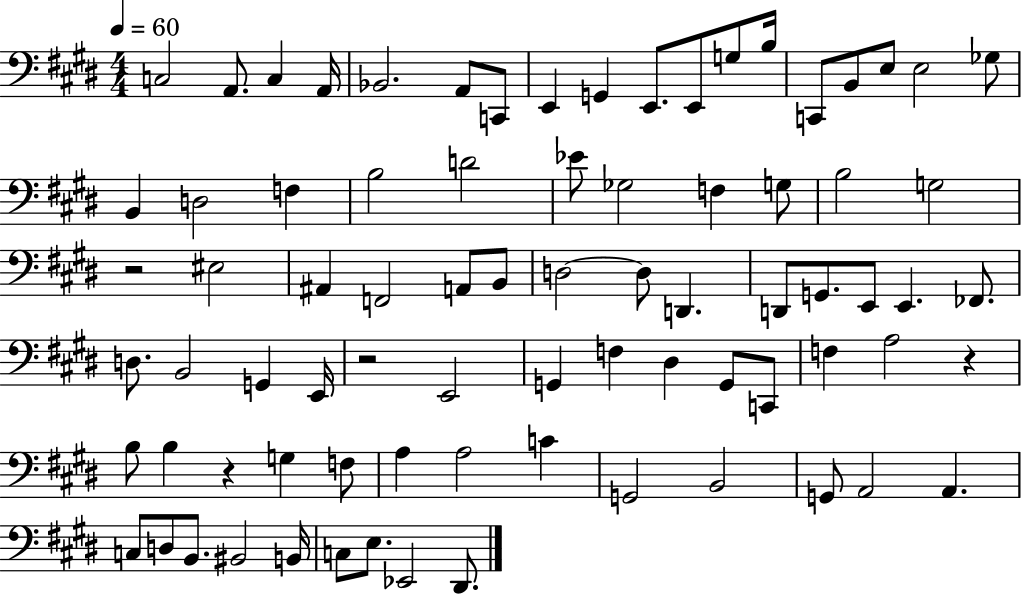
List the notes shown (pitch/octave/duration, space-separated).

C3/h A2/e. C3/q A2/s Bb2/h. A2/e C2/e E2/q G2/q E2/e. E2/e G3/e B3/s C2/e B2/e E3/e E3/h Gb3/e B2/q D3/h F3/q B3/h D4/h Eb4/e Gb3/h F3/q G3/e B3/h G3/h R/h E#3/h A#2/q F2/h A2/e B2/e D3/h D3/e D2/q. D2/e G2/e. E2/e E2/q. Fb2/e. D3/e. B2/h G2/q E2/s R/h E2/h G2/q F3/q D#3/q G2/e C2/e F3/q A3/h R/q B3/e B3/q R/q G3/q F3/e A3/q A3/h C4/q G2/h B2/h G2/e A2/h A2/q. C3/e D3/e B2/e. B#2/h B2/s C3/e E3/e. Eb2/h D#2/e.